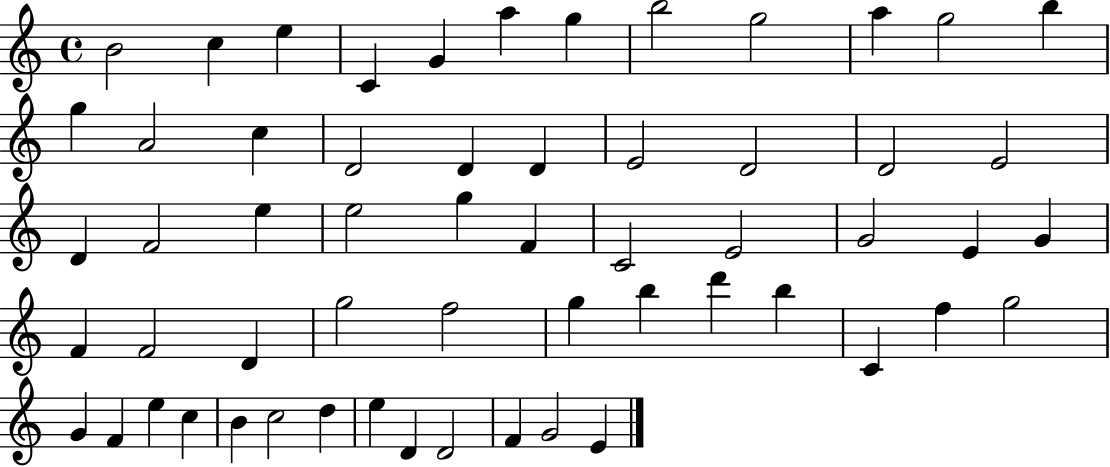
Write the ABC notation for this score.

X:1
T:
M:C
L:1/8
K:C
B4 c2 e2 | C2 G2 a2 g2 | b4 g4 | a2 g4 b2 |
g2 A4 c2 | D4 D2 D2 | E4 D4 | D4 E4 |
D2 F4 e2 | e4 g2 F2 | C4 E4 | G4 E2 G2 |
F2 F4 D2 | g4 f4 | g2 b2 d'2 b2 | C2 f2 g4 |
G2 F2 e2 c2 | B2 c4 d2 | e2 D2 D4 | F2 G4 E2 |]